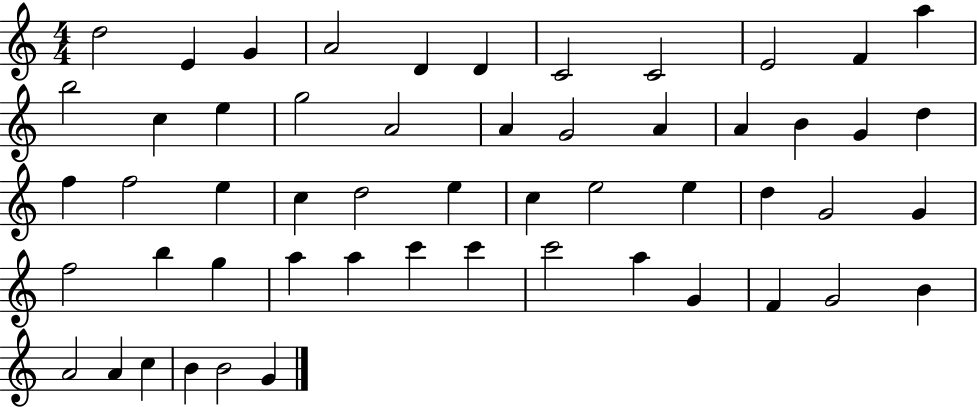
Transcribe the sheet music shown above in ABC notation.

X:1
T:
M:4/4
L:1/8
K:C
d4 E2 G2 | A4 D2 D2 | C4 C4 | E4 F2 a2 |
b4 c2 e2 | g4 A4 | A2 G4 A2 | A2 B2 G2 d2 |
f2 f4 e2 | c2 d4 e2 | c2 e4 e2 | d2 G4 G2 |
f4 b2 g2 | a2 a2 c'2 c'2 | c'4 a2 G2 | F2 G4 B2 |
A4 A2 c2 | B2 B4 G2 |]